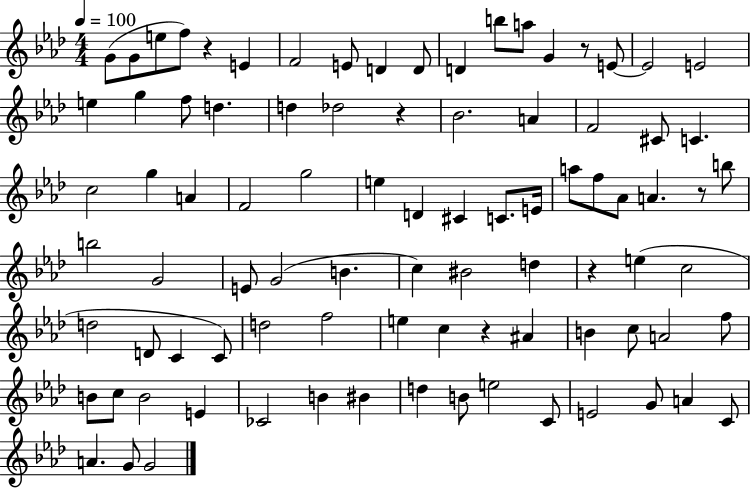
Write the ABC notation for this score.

X:1
T:
M:4/4
L:1/8
Q:1/4=100
K:Ab
(G G =e f) z2 =E2 | F4 =E =D2 =D | =D2 =b =a G2 z =E- | =E4 =E4 |
=e2 g2 f =d3 | =d2 _d4 z2 | B6 =A2 | F4 ^C =C3 |
c4 g2 =A2 | F4 g4 | =e2 =D2 ^C2 =C3/2 =E/2 | =a f _A =A3 z =b |
=b4 G4 | =E (G4 =B3 | c2) ^B4 =d2 | z2 (=e2 c4 |
=d4 =D C2 C) | =d4 f4 | =e2 c2 z2 ^A2 | =B2 c =A4 f |
=B c =B4 =E2 | _C4 =B2 ^B2 | =d2 =B =e4 C | =E4 G =A2 C |
=A3 G G4 |]